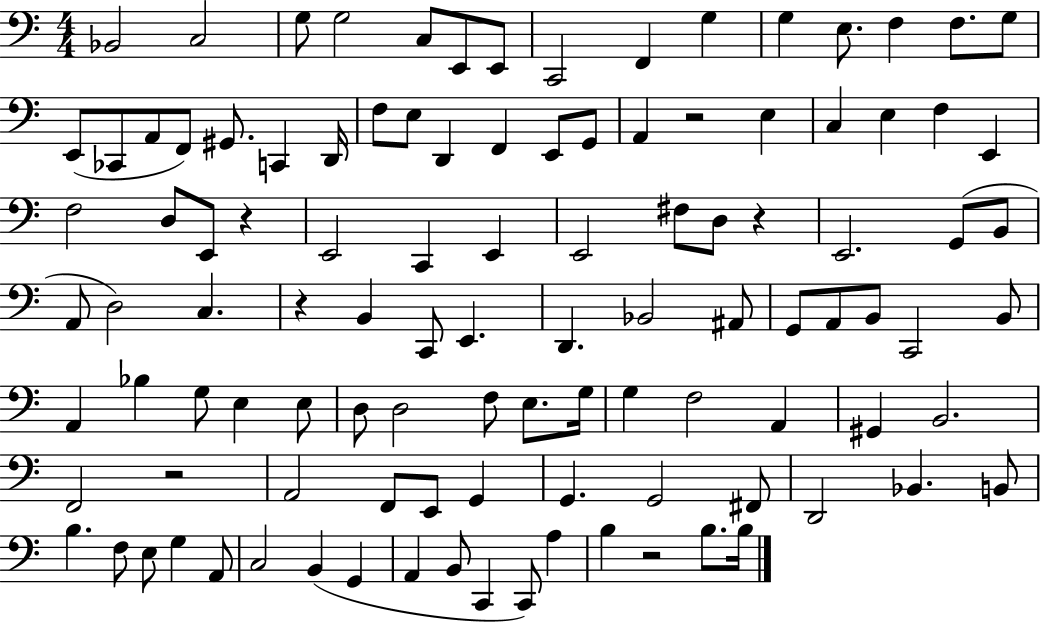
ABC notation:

X:1
T:
M:4/4
L:1/8
K:C clef=bass
_B,,4 C,4 | G, G,4 C, E,, E,, | C,,4 F,,2 G,2 | G,2 E,3/2 F,2 F,3/2 G, |
(E,, _C,, A,, F,,) ^G,,3/2 =C,,2 D,,/2 | F, E, D,,2 F,,2 E,, G,, | A,,2 z4 E,2 | C,2 E,2 F,2 E,,2 |
F,4 D, E,, z2 | E,,4 C,,2 E,,2 | E,,4 ^F, D, z2 | E,,6 (G,, B,, |
A,, D,4) C,3 | z2 B,,2 C,, E,,3 | D,,3 _B,,4 ^A,, | G,, A,, B,, C,,4 B,, |
A,,2 _B,2 G, E,2 E, | D, D,4 F, E,3/2 G,/2 | G,2 F,4 A,,2 | ^G,,2 B,,6 |
F,,4 z4 | A,,4 F,, E,, G,,2 | G,,3 G,,4 ^F,, | D,,4 _B,,3 =B,, |
B,3 F, E, G,2 A,, | C,4 (B,,2 G,,2 | A,,2 B,, C,,2 C,,) A,2 | B,2 z4 B,3/2 B,/2 |]